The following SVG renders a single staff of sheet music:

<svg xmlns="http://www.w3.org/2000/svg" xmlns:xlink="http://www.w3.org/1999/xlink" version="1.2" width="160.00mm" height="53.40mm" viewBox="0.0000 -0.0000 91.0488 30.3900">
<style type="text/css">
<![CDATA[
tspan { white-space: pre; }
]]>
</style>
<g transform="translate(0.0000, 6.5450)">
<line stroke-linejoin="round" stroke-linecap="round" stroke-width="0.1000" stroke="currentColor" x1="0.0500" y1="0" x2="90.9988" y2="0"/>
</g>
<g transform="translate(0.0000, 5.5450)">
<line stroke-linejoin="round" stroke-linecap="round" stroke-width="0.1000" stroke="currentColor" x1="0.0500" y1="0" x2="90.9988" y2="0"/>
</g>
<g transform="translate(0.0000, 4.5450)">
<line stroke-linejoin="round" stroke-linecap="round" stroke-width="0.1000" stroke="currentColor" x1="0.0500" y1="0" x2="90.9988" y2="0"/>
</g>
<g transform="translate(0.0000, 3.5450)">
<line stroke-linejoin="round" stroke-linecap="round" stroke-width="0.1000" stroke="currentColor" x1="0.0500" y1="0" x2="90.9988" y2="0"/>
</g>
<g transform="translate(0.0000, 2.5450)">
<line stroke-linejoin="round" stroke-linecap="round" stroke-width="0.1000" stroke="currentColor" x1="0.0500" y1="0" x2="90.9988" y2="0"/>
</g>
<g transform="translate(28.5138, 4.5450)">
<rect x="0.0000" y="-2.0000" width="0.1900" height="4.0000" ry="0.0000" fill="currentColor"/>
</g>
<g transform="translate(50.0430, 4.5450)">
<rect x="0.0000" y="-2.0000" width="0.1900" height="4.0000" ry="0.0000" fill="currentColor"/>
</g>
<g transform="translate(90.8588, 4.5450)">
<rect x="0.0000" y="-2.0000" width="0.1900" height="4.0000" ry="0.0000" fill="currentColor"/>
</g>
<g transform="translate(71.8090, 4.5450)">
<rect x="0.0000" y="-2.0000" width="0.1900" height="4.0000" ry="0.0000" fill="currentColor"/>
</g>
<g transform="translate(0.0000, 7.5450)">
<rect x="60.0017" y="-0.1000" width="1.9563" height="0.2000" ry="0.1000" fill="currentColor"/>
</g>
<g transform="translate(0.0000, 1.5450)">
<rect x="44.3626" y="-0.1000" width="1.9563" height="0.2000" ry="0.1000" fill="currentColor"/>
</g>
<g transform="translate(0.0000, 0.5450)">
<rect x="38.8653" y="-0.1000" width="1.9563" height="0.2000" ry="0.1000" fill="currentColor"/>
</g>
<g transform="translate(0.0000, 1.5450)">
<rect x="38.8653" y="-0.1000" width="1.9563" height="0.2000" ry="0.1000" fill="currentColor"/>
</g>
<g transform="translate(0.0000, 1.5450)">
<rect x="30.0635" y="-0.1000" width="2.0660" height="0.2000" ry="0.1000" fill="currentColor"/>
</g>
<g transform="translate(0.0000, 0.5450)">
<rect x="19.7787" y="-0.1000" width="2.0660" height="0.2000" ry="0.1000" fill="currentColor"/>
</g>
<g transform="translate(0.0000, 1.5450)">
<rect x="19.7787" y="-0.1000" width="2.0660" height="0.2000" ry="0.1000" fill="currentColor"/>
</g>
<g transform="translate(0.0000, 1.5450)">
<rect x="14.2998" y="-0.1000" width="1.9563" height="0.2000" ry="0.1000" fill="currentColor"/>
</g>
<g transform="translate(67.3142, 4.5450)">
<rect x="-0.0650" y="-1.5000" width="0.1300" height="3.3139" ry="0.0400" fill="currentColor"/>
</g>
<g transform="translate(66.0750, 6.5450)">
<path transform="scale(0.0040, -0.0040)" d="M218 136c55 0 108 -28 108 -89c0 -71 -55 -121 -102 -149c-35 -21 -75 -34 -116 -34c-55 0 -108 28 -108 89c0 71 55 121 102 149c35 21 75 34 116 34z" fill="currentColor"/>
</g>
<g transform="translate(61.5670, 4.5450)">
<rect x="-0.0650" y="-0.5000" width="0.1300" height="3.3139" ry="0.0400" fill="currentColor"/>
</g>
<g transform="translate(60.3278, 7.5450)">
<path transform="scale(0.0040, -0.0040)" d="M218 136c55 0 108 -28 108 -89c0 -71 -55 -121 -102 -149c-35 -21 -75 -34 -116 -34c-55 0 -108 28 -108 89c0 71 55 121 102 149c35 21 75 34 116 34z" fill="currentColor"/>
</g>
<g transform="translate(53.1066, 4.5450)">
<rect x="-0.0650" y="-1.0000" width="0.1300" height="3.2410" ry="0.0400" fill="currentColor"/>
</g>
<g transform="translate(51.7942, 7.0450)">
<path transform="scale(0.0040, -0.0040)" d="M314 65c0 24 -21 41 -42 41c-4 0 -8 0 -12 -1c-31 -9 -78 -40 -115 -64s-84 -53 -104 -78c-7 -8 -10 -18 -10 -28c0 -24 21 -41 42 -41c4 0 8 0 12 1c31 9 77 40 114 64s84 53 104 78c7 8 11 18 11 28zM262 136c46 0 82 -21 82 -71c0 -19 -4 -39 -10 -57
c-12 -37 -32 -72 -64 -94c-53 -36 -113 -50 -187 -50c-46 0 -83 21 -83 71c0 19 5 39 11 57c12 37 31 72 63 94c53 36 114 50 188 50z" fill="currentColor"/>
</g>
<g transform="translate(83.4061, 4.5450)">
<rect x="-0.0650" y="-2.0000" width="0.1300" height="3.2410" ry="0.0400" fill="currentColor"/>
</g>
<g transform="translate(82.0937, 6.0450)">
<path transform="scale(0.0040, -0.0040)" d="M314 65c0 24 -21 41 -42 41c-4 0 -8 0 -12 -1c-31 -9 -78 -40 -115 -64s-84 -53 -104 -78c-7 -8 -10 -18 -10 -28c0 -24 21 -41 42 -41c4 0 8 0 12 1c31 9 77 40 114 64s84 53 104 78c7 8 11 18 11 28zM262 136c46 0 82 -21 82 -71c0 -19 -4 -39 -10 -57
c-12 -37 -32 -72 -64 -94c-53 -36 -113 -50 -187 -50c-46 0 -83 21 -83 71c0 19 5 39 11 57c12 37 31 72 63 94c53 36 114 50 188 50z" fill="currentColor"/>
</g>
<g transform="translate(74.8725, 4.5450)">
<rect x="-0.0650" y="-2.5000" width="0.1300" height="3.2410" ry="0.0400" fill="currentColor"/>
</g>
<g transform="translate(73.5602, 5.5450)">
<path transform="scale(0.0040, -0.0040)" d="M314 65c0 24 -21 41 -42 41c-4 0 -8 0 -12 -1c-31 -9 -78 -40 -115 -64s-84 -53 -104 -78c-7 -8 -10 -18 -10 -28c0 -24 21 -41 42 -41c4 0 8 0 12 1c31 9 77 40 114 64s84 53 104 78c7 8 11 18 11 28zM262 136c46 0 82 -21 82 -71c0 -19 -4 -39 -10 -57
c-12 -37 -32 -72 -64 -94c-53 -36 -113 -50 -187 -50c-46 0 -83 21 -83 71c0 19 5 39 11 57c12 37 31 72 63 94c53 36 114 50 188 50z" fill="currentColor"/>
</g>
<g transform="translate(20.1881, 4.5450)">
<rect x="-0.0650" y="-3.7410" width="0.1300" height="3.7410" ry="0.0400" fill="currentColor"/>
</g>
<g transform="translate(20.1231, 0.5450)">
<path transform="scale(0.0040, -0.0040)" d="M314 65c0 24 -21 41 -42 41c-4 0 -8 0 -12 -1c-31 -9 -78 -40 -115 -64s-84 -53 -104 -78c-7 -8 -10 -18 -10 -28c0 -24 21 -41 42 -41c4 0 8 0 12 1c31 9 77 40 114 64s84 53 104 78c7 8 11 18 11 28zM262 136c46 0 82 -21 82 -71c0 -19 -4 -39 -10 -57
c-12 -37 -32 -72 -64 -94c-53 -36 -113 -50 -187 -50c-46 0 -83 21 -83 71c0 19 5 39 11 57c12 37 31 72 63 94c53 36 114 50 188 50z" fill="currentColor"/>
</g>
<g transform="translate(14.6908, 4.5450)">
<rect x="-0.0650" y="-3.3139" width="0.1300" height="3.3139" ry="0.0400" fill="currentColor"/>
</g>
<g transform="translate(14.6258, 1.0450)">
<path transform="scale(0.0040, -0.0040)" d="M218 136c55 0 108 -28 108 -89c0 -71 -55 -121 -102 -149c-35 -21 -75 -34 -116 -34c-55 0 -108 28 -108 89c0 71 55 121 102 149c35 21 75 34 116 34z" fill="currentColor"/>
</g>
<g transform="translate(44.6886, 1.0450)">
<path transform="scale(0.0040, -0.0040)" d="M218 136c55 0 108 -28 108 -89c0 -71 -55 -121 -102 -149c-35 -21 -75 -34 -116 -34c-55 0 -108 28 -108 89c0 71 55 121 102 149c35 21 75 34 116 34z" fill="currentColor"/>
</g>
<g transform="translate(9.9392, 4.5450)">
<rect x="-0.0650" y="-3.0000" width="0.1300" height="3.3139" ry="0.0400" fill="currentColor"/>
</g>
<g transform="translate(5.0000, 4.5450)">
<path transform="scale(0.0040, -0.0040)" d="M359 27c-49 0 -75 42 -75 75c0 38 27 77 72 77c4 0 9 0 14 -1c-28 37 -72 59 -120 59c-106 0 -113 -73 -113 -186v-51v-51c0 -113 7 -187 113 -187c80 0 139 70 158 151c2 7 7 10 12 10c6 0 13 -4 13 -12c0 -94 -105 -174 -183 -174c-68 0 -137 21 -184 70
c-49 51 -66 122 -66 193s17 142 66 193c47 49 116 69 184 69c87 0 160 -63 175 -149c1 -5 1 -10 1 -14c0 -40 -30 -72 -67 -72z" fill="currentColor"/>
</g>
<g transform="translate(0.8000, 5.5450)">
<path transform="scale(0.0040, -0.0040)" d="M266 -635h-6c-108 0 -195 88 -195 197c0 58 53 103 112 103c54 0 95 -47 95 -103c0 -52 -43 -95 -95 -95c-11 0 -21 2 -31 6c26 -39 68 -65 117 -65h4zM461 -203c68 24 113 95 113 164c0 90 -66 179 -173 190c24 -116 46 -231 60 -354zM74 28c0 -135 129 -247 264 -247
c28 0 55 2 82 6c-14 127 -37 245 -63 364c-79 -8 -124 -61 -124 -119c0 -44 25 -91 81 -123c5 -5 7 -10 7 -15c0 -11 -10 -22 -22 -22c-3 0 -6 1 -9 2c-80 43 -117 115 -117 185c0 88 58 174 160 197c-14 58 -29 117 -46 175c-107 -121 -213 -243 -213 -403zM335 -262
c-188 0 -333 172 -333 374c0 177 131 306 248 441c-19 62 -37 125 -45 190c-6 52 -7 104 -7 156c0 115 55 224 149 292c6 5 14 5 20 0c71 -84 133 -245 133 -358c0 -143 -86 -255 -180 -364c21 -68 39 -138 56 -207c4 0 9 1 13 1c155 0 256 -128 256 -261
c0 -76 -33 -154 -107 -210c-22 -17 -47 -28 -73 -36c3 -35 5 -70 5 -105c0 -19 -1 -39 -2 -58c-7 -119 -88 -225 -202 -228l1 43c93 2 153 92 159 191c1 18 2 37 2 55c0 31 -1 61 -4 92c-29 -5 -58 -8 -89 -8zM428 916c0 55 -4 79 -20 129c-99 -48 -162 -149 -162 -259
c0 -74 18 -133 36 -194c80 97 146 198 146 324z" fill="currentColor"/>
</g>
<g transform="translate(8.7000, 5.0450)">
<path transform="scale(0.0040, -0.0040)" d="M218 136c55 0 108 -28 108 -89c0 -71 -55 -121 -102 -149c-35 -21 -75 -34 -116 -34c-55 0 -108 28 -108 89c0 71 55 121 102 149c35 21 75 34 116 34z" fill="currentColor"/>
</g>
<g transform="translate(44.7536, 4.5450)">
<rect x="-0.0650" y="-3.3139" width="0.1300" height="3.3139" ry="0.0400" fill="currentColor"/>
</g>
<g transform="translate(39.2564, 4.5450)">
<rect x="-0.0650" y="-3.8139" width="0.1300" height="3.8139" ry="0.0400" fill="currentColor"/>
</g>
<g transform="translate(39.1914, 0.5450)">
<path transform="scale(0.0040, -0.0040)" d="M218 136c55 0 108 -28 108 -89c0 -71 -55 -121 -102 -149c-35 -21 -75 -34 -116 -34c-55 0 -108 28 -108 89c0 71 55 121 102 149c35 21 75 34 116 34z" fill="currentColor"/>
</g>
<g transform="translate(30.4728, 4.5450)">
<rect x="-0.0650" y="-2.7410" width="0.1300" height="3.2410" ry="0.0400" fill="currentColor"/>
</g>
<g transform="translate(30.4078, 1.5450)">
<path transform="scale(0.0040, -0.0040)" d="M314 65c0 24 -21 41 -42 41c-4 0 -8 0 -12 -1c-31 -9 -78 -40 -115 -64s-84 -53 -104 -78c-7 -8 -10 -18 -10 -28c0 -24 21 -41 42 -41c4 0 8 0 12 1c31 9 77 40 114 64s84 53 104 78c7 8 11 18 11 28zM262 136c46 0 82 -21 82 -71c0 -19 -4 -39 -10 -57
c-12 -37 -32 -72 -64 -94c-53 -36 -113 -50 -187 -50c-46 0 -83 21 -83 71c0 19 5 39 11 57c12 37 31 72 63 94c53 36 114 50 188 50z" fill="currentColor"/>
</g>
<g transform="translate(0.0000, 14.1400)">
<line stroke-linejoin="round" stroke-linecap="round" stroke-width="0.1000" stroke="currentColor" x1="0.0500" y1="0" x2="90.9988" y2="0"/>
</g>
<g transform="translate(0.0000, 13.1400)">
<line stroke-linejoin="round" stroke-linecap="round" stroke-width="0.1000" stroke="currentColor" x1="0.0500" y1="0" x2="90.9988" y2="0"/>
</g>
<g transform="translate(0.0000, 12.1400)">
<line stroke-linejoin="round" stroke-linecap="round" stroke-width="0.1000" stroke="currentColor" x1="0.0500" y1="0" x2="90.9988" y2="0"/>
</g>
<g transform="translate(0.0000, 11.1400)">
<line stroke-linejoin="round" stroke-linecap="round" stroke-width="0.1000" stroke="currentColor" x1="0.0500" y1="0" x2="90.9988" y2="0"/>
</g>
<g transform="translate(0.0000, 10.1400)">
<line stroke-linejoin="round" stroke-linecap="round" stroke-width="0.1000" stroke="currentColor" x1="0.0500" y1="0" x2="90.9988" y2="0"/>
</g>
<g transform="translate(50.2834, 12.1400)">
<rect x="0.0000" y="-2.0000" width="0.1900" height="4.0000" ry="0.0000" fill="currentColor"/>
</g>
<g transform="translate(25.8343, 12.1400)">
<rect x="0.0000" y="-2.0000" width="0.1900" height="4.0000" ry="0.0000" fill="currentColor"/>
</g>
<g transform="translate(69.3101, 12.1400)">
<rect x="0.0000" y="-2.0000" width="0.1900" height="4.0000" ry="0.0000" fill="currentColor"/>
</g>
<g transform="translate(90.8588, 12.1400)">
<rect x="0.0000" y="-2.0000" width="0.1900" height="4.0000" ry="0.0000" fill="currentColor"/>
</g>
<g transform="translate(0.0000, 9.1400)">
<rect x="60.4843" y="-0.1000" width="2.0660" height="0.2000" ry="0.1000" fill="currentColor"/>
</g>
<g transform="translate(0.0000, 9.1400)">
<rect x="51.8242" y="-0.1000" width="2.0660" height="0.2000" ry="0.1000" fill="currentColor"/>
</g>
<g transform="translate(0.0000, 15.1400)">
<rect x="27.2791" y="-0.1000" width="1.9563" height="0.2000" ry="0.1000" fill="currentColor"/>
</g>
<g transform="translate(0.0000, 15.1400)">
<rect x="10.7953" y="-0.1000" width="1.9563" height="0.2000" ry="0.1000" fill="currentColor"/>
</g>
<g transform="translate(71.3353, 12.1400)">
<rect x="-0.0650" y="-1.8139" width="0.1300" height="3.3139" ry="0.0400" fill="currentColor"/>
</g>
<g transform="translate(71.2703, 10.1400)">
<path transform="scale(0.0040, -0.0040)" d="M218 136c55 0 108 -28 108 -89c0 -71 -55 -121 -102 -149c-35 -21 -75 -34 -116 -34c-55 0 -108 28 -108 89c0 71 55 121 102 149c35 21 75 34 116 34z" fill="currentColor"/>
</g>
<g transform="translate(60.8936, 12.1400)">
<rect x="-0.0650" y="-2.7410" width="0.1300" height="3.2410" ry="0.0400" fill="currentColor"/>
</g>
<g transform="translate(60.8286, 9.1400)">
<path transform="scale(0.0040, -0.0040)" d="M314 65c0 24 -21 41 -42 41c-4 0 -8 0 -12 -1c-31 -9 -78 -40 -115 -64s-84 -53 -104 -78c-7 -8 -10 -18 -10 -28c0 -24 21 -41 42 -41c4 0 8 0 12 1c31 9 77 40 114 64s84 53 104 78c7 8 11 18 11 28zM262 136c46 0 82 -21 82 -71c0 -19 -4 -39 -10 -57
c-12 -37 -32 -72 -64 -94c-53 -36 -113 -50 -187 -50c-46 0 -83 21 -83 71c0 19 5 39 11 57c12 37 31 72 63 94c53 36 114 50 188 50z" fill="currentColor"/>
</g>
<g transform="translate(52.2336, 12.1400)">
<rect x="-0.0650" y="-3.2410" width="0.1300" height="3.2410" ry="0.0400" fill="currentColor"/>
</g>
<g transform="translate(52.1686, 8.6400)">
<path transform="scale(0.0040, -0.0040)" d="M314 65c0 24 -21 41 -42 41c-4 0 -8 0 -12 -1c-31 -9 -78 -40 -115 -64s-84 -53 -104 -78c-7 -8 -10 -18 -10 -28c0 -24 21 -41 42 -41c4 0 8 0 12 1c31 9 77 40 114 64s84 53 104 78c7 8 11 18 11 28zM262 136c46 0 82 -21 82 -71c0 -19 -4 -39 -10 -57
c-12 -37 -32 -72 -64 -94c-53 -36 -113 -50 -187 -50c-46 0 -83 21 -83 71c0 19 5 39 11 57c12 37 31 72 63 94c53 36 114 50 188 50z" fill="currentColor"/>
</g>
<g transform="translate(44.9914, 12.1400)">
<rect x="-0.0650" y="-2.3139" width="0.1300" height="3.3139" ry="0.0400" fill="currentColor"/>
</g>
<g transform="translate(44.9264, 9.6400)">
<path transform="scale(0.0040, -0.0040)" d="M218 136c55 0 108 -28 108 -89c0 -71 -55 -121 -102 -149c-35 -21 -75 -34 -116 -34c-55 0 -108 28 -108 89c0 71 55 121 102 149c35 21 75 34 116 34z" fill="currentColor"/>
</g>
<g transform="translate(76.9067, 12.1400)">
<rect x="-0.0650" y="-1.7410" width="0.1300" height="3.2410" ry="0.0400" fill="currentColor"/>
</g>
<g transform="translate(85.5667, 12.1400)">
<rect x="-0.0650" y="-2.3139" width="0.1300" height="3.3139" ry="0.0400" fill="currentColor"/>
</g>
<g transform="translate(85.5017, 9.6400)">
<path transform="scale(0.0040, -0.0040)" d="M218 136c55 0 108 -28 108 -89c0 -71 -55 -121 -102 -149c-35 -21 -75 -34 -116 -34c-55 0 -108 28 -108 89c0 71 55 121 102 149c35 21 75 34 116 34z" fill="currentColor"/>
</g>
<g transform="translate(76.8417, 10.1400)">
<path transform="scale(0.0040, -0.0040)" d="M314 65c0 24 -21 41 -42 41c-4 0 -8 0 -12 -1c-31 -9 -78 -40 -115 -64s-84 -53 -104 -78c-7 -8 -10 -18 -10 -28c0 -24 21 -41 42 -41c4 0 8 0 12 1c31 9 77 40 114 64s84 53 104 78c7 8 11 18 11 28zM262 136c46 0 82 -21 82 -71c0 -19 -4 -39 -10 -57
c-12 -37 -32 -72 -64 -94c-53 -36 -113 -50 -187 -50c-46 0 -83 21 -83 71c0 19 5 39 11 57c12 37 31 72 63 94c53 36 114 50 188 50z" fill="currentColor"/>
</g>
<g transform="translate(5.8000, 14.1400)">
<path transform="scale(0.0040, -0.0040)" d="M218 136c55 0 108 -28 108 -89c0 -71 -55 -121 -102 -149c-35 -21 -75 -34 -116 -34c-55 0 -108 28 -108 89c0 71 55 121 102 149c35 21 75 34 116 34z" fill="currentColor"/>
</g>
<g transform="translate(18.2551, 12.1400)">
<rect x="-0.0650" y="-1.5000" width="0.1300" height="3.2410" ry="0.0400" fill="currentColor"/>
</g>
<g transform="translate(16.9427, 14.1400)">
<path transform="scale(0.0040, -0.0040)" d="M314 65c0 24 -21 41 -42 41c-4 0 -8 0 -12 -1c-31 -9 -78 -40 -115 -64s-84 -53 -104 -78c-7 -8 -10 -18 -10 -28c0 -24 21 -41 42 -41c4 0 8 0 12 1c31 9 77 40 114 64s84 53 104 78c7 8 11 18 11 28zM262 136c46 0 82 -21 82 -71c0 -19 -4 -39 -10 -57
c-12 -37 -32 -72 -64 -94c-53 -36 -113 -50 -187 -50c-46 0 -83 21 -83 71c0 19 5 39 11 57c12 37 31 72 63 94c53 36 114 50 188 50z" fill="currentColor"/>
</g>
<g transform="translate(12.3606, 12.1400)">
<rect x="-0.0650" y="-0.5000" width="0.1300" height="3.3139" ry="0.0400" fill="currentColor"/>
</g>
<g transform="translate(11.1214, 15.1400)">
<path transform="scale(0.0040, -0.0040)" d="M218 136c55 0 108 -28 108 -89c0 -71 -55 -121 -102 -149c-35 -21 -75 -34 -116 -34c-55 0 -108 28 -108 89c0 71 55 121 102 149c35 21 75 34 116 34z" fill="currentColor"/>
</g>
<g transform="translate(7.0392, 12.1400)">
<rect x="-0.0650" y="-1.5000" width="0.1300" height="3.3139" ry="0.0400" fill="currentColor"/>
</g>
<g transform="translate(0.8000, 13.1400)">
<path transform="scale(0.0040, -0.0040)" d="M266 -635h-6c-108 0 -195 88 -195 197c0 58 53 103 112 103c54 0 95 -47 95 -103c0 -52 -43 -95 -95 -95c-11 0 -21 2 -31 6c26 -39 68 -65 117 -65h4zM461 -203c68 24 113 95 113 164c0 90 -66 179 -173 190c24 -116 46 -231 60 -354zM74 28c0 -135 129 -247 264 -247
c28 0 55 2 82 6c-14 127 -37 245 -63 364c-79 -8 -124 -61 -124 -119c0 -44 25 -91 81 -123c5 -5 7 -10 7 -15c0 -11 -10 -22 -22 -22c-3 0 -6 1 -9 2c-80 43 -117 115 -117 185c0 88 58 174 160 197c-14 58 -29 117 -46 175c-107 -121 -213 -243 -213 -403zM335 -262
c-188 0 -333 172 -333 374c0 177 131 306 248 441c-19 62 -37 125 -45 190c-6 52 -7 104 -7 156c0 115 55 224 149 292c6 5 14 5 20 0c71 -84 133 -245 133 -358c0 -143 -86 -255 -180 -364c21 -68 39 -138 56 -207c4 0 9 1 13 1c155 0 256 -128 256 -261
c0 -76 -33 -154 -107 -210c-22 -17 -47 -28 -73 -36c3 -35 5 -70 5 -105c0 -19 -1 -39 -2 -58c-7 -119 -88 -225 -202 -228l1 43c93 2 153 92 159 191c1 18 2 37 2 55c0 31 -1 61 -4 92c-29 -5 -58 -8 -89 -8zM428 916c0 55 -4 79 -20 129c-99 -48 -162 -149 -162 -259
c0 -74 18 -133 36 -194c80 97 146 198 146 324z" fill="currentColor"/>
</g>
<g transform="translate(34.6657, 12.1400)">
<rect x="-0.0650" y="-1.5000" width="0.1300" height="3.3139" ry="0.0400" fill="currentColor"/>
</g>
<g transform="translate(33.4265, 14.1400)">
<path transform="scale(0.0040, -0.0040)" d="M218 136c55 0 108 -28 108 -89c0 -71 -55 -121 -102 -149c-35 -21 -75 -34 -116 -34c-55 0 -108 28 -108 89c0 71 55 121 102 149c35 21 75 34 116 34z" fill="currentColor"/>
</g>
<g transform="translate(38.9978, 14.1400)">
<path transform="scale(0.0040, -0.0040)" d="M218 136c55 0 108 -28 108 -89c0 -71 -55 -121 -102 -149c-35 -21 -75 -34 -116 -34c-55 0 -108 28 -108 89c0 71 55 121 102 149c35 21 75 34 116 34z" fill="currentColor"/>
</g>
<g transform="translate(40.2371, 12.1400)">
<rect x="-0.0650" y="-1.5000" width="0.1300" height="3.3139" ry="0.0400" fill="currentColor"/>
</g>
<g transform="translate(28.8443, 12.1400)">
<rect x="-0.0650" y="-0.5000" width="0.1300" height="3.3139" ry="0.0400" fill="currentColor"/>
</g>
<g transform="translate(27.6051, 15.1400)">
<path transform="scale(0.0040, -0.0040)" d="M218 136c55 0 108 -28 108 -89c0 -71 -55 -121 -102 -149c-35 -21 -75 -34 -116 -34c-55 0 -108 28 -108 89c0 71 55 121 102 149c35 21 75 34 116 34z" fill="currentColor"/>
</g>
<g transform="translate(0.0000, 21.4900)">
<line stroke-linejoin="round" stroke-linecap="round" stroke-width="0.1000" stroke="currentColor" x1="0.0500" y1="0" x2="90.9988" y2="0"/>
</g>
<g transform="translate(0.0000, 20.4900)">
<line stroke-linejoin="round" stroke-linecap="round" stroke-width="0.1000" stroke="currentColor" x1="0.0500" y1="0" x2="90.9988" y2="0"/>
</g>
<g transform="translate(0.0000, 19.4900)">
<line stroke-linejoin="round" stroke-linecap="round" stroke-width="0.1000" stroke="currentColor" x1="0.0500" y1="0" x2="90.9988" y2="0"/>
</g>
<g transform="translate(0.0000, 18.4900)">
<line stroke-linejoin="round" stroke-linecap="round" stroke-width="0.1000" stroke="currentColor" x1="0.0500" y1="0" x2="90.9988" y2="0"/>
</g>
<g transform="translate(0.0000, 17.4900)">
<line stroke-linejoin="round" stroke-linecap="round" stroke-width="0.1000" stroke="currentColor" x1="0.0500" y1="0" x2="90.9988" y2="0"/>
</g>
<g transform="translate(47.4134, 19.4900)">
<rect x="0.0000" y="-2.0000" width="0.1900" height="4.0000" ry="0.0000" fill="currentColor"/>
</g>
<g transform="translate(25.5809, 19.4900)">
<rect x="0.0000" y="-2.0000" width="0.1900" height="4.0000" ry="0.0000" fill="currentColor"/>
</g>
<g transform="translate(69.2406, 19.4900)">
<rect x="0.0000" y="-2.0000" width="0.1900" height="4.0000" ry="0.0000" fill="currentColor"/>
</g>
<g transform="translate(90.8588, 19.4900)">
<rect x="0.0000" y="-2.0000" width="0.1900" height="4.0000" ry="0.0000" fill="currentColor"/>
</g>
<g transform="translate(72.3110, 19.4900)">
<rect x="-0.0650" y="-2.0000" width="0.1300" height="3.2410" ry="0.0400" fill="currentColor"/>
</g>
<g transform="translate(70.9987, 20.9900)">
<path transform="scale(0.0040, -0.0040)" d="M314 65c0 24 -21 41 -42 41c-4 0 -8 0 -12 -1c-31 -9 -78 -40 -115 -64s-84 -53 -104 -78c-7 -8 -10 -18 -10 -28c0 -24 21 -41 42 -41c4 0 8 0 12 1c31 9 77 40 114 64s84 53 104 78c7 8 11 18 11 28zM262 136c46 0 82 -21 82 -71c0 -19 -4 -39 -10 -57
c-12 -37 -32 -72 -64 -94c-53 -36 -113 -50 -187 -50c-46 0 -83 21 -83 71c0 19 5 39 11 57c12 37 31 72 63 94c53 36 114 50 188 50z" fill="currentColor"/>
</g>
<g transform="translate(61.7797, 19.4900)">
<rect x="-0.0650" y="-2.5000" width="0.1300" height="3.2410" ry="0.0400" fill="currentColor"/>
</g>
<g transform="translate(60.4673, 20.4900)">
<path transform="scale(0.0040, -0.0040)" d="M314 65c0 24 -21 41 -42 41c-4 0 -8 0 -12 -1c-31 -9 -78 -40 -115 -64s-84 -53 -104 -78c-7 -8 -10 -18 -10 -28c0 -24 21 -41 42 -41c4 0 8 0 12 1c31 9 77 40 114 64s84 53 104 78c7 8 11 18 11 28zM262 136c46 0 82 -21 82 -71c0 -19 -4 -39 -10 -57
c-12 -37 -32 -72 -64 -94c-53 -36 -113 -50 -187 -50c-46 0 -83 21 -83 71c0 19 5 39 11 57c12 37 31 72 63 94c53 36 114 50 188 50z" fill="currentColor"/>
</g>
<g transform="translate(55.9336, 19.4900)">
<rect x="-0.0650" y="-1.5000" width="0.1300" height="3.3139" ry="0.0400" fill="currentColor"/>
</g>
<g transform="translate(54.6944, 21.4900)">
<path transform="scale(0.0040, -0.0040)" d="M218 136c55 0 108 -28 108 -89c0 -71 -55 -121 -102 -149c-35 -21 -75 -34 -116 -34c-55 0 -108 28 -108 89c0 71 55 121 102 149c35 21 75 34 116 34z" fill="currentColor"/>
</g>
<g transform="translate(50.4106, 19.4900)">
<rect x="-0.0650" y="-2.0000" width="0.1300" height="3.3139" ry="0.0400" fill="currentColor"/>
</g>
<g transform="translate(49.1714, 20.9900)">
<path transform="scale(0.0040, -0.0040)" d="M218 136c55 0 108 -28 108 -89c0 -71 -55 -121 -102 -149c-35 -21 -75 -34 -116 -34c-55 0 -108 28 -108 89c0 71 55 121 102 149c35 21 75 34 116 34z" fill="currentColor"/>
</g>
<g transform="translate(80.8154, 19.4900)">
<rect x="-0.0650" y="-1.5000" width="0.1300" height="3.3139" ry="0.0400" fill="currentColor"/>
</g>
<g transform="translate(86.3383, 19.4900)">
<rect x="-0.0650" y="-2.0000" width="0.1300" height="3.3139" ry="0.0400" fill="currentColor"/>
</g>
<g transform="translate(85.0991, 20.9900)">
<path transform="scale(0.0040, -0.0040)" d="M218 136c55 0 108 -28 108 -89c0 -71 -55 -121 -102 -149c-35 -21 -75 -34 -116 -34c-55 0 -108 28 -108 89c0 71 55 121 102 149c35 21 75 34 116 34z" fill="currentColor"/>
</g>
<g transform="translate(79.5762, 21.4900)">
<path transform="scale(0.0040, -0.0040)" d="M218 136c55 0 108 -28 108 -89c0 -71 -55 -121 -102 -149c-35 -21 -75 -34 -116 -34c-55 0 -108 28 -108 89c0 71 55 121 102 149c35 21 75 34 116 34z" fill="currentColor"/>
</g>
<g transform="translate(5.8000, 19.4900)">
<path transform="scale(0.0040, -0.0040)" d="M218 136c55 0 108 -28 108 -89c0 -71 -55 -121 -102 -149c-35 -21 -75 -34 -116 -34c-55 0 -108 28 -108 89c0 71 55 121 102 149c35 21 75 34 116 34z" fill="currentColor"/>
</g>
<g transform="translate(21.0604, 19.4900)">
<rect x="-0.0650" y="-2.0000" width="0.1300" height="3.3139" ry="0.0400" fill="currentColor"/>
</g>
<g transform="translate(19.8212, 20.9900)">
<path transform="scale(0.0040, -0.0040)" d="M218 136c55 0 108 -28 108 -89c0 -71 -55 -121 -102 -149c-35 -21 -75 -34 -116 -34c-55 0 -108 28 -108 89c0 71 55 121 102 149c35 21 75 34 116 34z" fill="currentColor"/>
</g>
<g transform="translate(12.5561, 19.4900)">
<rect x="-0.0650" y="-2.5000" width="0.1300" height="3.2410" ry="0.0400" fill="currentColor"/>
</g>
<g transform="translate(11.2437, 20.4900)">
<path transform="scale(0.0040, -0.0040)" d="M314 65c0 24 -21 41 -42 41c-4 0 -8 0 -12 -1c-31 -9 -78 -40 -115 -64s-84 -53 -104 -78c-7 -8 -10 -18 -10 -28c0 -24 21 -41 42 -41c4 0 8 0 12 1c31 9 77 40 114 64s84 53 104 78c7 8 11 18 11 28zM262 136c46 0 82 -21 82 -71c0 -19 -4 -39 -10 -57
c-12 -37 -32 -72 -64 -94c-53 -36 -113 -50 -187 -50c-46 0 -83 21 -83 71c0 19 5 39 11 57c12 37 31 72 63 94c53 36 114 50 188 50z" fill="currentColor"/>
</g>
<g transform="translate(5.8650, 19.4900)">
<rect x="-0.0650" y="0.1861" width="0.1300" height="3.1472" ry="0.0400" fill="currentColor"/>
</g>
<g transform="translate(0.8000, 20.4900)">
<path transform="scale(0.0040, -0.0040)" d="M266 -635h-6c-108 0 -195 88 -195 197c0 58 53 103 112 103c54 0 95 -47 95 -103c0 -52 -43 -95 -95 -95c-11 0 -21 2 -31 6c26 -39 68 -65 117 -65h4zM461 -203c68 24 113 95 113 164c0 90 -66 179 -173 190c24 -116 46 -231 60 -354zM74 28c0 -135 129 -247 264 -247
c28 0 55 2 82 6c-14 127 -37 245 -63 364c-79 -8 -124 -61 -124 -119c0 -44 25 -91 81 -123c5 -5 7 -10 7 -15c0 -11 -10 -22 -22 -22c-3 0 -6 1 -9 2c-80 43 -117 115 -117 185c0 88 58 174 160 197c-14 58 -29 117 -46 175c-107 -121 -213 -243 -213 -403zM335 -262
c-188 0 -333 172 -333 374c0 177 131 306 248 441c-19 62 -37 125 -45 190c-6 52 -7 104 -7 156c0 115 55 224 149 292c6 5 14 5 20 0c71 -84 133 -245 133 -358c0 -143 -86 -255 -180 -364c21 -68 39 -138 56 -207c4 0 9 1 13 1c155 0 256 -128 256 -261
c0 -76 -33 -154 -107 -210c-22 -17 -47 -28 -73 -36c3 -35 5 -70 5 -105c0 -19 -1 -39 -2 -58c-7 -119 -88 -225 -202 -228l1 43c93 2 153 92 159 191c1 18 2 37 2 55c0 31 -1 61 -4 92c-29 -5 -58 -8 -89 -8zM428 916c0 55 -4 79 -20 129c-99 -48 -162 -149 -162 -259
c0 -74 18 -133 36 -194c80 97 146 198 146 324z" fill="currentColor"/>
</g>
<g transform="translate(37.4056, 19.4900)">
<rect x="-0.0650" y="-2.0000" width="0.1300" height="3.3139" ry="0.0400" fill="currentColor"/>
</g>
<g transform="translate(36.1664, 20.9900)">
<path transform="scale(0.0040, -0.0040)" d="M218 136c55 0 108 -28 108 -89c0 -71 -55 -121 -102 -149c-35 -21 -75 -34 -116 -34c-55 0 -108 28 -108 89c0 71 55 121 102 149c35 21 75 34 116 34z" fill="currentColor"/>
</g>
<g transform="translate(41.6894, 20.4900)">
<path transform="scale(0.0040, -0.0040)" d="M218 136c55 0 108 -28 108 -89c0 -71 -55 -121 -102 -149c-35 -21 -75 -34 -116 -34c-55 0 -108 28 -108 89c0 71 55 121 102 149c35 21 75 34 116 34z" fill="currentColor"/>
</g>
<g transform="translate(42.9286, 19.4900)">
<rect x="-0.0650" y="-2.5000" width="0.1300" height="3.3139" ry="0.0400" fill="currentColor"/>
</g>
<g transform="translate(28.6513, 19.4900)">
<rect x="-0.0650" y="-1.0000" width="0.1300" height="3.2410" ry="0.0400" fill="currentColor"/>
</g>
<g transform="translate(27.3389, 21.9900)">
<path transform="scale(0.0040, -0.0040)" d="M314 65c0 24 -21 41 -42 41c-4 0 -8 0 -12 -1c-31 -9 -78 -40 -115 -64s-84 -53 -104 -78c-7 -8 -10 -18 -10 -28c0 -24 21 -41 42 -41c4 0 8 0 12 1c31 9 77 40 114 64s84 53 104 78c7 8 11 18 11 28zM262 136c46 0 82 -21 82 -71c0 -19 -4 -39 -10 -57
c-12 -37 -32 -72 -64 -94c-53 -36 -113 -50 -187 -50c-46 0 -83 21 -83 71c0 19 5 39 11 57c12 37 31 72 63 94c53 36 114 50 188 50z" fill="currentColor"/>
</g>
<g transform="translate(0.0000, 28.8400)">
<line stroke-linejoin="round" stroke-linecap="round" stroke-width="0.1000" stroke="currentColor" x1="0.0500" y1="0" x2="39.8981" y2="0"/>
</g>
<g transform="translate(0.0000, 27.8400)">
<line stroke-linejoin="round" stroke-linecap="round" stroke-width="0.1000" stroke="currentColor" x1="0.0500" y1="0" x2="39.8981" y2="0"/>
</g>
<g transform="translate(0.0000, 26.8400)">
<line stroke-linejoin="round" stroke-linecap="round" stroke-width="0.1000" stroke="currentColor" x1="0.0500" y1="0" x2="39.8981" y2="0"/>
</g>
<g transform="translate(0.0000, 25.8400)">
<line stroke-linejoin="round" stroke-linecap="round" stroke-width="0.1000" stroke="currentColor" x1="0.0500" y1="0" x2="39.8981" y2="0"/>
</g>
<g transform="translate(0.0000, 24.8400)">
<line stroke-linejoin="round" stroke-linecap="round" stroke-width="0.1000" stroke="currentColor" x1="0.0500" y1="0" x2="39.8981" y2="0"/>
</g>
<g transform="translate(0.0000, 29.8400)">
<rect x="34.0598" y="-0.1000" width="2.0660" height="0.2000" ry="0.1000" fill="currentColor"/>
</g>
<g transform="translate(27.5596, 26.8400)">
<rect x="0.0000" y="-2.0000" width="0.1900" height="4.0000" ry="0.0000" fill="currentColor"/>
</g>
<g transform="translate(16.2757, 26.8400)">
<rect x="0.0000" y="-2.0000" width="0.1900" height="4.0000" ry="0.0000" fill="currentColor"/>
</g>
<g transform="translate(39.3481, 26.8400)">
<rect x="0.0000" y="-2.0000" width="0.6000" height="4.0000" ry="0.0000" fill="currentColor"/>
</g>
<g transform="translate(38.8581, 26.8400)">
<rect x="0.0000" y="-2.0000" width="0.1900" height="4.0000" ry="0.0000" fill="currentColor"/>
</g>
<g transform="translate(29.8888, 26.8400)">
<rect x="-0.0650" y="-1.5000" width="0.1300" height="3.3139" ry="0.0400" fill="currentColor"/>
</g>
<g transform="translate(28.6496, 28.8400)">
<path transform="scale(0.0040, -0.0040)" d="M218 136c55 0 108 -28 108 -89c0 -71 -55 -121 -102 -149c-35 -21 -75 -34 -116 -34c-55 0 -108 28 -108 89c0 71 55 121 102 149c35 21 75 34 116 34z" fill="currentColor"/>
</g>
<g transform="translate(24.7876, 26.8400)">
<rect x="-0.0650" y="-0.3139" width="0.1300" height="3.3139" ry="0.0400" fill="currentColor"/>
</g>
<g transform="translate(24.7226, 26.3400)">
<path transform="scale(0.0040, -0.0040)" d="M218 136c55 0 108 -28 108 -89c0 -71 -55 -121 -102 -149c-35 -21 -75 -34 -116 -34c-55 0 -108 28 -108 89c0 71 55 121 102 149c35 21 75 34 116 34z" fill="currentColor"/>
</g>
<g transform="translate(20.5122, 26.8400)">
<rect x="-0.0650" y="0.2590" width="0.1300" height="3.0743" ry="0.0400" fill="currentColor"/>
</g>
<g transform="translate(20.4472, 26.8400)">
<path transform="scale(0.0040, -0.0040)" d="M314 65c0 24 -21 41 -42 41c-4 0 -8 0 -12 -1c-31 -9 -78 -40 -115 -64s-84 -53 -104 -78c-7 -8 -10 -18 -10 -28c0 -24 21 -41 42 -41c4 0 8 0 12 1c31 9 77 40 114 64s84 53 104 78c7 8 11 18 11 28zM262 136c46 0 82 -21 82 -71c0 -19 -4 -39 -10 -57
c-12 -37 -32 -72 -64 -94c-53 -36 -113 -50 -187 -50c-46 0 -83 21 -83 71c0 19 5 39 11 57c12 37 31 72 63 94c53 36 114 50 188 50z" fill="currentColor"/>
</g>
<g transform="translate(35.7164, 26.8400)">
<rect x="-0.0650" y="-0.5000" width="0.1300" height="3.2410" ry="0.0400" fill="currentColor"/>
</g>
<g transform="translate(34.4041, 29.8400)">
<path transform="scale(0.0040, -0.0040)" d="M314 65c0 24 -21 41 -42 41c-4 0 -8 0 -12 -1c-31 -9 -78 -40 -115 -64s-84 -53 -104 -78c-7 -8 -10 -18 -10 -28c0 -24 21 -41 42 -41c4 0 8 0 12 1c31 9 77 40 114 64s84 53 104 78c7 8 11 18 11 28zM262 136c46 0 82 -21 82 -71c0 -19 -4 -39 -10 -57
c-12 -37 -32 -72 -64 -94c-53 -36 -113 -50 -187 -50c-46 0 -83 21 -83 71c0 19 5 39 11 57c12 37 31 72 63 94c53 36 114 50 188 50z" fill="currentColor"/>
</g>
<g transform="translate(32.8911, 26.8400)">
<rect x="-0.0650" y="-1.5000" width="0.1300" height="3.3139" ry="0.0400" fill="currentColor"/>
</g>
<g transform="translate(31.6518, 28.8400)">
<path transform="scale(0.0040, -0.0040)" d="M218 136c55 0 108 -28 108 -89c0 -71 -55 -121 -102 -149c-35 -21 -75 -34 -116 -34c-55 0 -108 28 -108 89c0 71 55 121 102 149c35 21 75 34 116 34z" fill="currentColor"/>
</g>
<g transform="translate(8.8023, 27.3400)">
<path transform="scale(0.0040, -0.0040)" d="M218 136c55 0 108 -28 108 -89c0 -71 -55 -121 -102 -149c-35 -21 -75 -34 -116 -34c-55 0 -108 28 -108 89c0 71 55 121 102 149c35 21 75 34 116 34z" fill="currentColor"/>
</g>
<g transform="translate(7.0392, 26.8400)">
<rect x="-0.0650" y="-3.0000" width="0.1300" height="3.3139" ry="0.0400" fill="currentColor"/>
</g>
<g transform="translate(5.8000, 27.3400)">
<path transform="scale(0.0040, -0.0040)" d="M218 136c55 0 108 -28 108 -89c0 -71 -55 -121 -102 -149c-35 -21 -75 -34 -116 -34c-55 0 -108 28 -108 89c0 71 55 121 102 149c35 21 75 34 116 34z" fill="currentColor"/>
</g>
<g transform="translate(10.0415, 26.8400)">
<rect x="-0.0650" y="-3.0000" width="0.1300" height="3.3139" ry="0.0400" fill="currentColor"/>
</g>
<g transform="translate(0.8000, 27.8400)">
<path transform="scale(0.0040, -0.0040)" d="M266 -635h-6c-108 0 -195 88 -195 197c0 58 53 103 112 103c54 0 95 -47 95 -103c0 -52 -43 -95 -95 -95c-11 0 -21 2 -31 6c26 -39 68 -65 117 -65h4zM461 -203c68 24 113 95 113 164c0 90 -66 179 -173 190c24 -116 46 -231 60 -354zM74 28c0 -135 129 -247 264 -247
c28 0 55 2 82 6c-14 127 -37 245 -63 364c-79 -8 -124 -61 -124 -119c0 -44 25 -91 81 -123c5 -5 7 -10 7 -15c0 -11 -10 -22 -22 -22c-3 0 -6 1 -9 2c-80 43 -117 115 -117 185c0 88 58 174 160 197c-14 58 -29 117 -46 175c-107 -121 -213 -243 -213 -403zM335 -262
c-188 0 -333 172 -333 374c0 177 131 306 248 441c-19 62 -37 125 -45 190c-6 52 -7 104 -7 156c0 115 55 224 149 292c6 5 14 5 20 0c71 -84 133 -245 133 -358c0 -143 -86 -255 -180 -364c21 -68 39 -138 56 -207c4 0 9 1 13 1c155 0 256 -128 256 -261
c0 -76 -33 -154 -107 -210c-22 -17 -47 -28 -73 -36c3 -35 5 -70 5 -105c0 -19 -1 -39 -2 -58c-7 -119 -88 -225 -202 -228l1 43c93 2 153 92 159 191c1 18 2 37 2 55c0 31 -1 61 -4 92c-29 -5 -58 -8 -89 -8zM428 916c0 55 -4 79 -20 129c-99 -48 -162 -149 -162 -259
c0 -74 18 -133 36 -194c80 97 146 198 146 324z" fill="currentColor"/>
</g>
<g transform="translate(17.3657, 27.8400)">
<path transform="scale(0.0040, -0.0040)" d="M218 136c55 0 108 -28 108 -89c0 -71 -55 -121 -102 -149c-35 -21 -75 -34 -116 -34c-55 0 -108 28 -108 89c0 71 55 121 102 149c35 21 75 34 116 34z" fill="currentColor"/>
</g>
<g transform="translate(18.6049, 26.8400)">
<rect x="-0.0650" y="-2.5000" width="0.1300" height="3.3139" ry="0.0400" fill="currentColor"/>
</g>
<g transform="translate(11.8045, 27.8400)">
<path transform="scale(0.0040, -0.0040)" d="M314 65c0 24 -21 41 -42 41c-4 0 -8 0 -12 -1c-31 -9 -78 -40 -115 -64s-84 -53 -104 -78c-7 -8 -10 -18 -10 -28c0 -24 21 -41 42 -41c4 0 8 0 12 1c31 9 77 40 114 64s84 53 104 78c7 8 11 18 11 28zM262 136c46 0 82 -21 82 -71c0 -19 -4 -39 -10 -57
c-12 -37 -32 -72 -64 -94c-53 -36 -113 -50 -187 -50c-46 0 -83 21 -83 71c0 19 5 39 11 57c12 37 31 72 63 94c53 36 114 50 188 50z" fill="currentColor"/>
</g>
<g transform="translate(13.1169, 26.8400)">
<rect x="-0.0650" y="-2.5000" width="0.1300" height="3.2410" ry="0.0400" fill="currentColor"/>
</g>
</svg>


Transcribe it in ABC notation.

X:1
T:
M:C
L:1/8
K:C
A2 b2 c'4 | a4 c'2 b2 | D4 C2 E2 | G4 F4 |
E2 C2 E4 | C2 E2 E2 g2 | b4 a4 | f2 f4 g2 |
B2 G4 F2 | D4 F2 G2 | F2 E2 G4 | F4 E2 F2 |
A2 A2 G4 | G2 B4 c2 | E2 E2 C4 |]